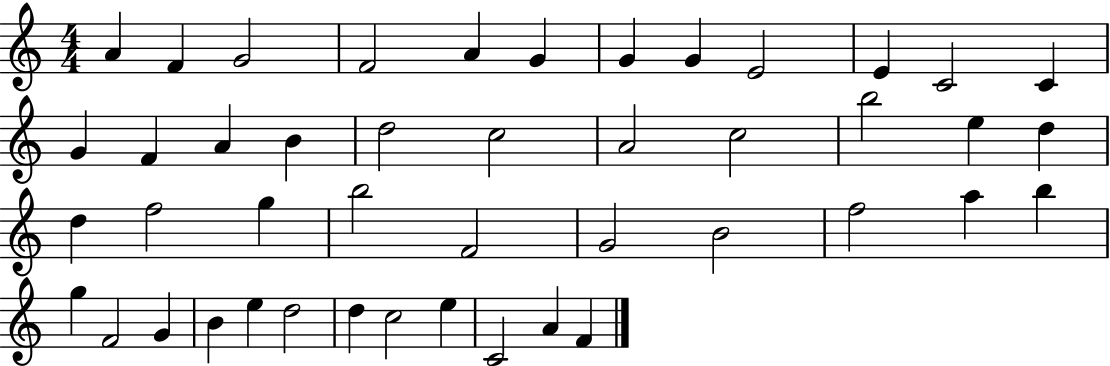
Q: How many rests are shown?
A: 0